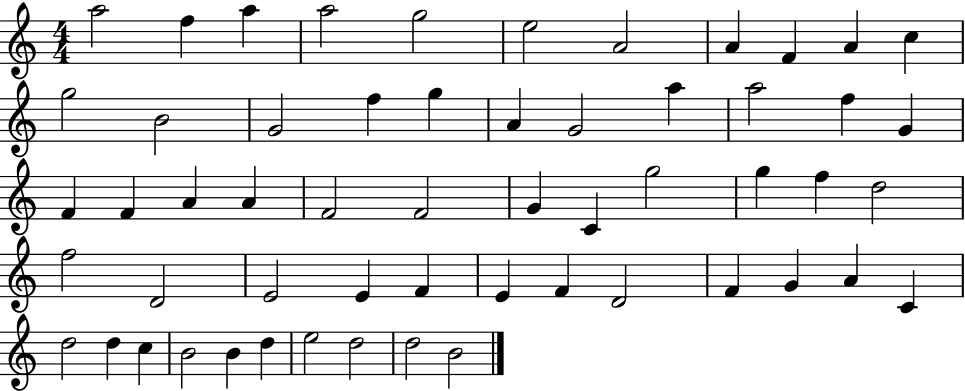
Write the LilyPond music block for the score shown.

{
  \clef treble
  \numericTimeSignature
  \time 4/4
  \key c \major
  a''2 f''4 a''4 | a''2 g''2 | e''2 a'2 | a'4 f'4 a'4 c''4 | \break g''2 b'2 | g'2 f''4 g''4 | a'4 g'2 a''4 | a''2 f''4 g'4 | \break f'4 f'4 a'4 a'4 | f'2 f'2 | g'4 c'4 g''2 | g''4 f''4 d''2 | \break f''2 d'2 | e'2 e'4 f'4 | e'4 f'4 d'2 | f'4 g'4 a'4 c'4 | \break d''2 d''4 c''4 | b'2 b'4 d''4 | e''2 d''2 | d''2 b'2 | \break \bar "|."
}